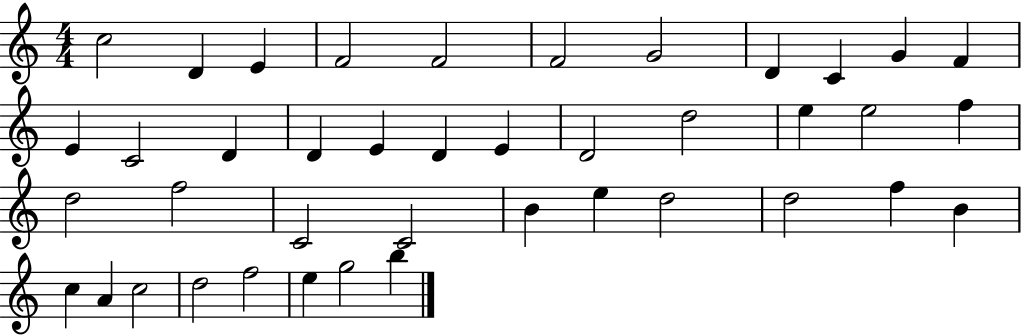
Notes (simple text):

C5/h D4/q E4/q F4/h F4/h F4/h G4/h D4/q C4/q G4/q F4/q E4/q C4/h D4/q D4/q E4/q D4/q E4/q D4/h D5/h E5/q E5/h F5/q D5/h F5/h C4/h C4/h B4/q E5/q D5/h D5/h F5/q B4/q C5/q A4/q C5/h D5/h F5/h E5/q G5/h B5/q